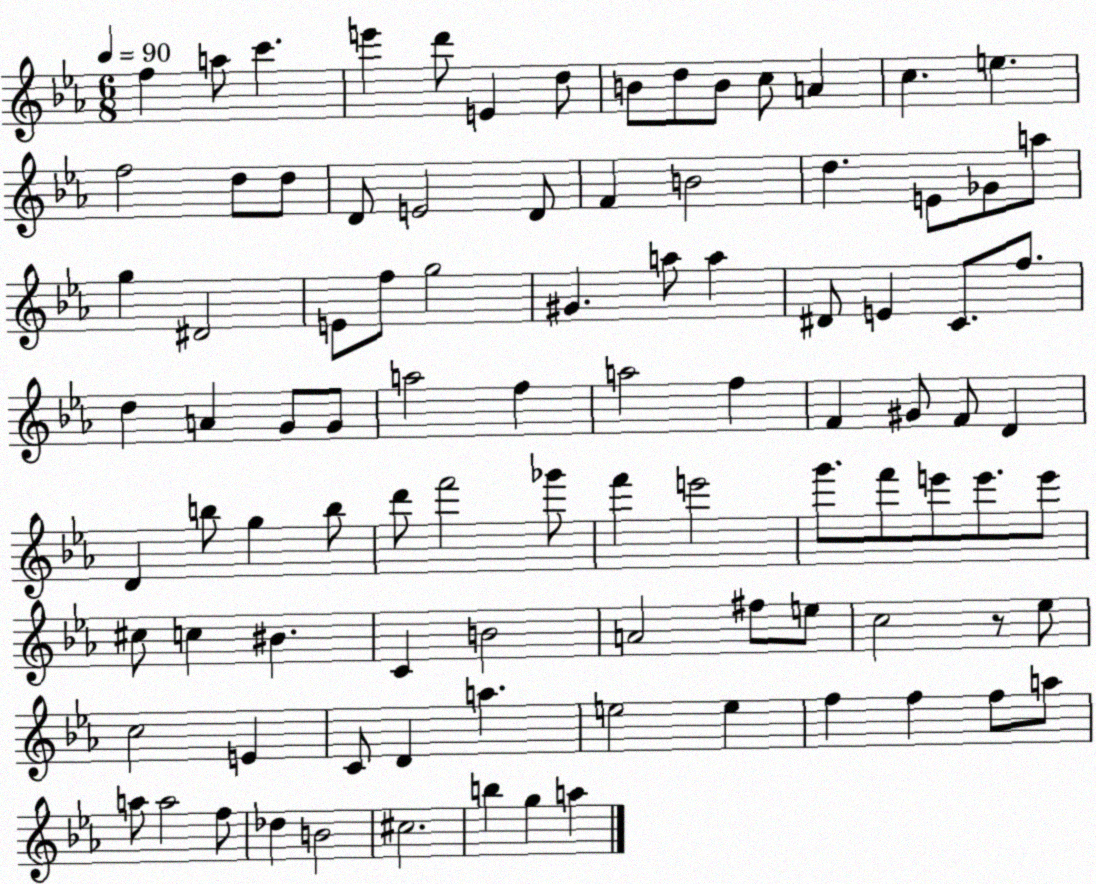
X:1
T:
M:6/8
L:1/8
Q:1/4=90
K:Eb
f2 =a c'3 | =e'2 d' =E2 d | =B d =B c =A2 | c3 =e3 |
f4 d d | D =E4 D | F2 =B4 | d3 =E _G =a |
g2 ^D4 | =E f g4 | ^G3 =a =a2 | ^D =E2 C3/2 f3/2 |
d2 =A2 G G | =a4 f2 | =a4 f2 | F2 ^G F D2 |
D2 =b g2 =b | d' f'4 _g' | f'2 =e'4 | g'3/2 f' =e' =e'3/2 =e' |
^c =c2 ^B3 | C2 =B4 | =A4 ^f =e | c4 z e |
c4 =E2 | C D2 =a3 | =e4 =e2 | f2 f2 f =a |
=a =a4 f | _d2 =B4 | ^c6 | =b2 g2 =a2 |]